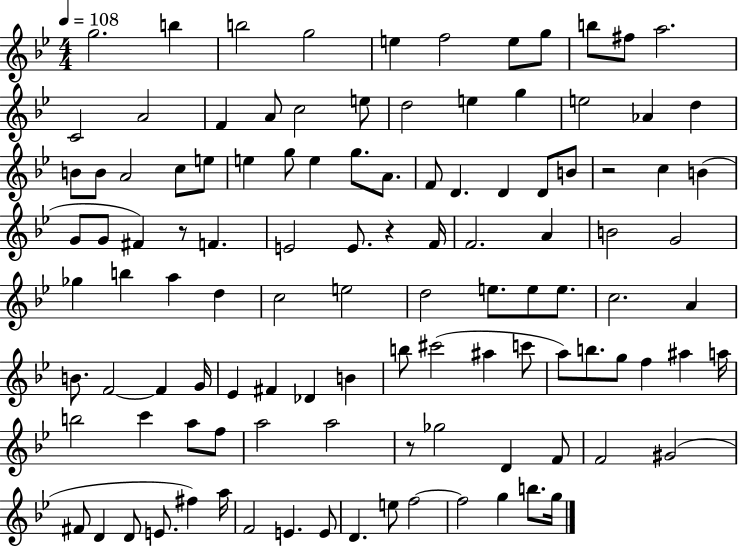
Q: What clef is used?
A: treble